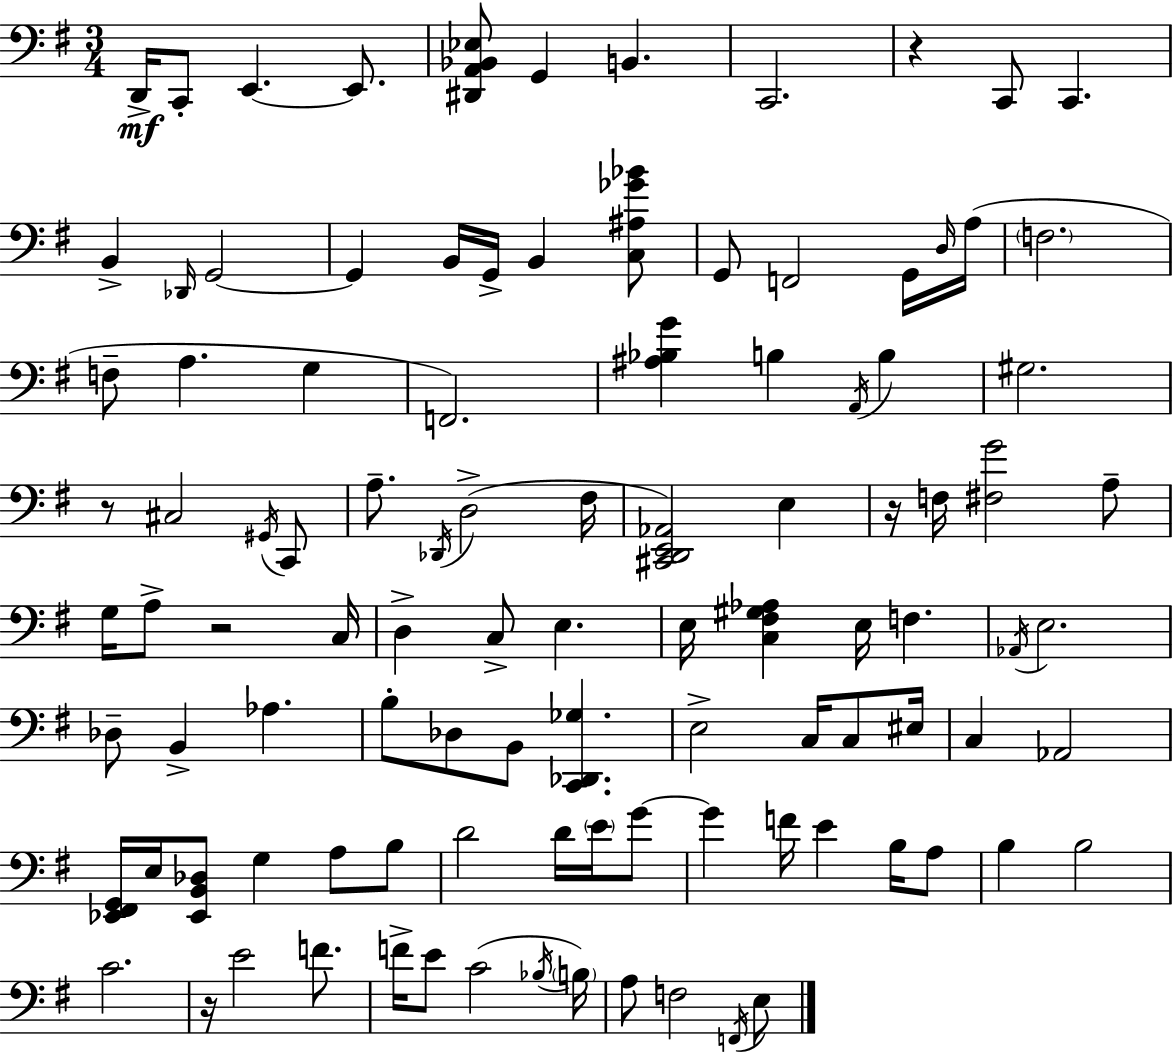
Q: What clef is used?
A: bass